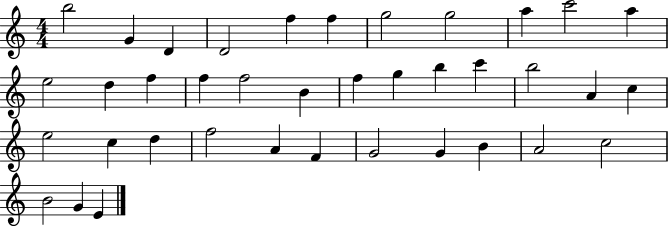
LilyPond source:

{
  \clef treble
  \numericTimeSignature
  \time 4/4
  \key c \major
  b''2 g'4 d'4 | d'2 f''4 f''4 | g''2 g''2 | a''4 c'''2 a''4 | \break e''2 d''4 f''4 | f''4 f''2 b'4 | f''4 g''4 b''4 c'''4 | b''2 a'4 c''4 | \break e''2 c''4 d''4 | f''2 a'4 f'4 | g'2 g'4 b'4 | a'2 c''2 | \break b'2 g'4 e'4 | \bar "|."
}